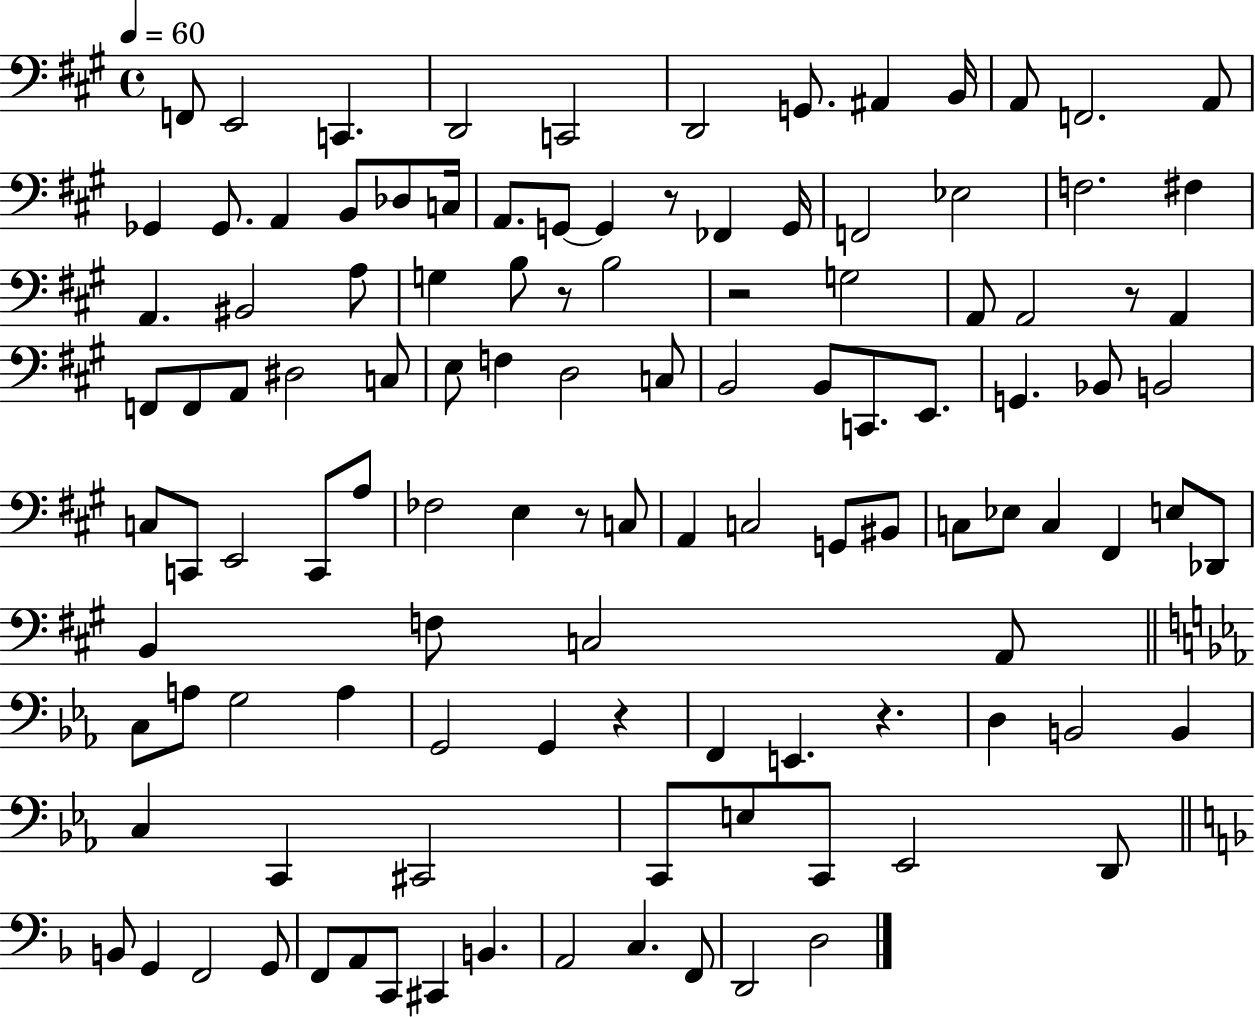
F2/e E2/h C2/q. D2/h C2/h D2/h G2/e. A#2/q B2/s A2/e F2/h. A2/e Gb2/q Gb2/e. A2/q B2/e Db3/e C3/s A2/e. G2/e G2/q R/e Fb2/q G2/s F2/h Eb3/h F3/h. F#3/q A2/q. B#2/h A3/e G3/q B3/e R/e B3/h R/h G3/h A2/e A2/h R/e A2/q F2/e F2/e A2/e D#3/h C3/e E3/e F3/q D3/h C3/e B2/h B2/e C2/e. E2/e. G2/q. Bb2/e B2/h C3/e C2/e E2/h C2/e A3/e Fb3/h E3/q R/e C3/e A2/q C3/h G2/e B#2/e C3/e Eb3/e C3/q F#2/q E3/e Db2/e B2/q F3/e C3/h A2/e C3/e A3/e G3/h A3/q G2/h G2/q R/q F2/q E2/q. R/q. D3/q B2/h B2/q C3/q C2/q C#2/h C2/e E3/e C2/e Eb2/h D2/e B2/e G2/q F2/h G2/e F2/e A2/e C2/e C#2/q B2/q. A2/h C3/q. F2/e D2/h D3/h